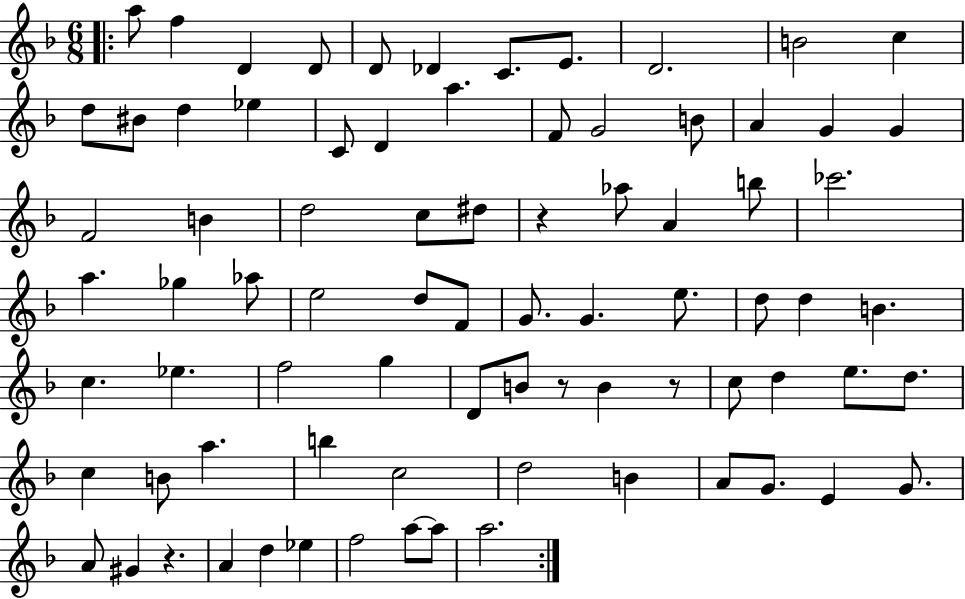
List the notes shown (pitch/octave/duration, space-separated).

A5/e F5/q D4/q D4/e D4/e Db4/q C4/e. E4/e. D4/h. B4/h C5/q D5/e B#4/e D5/q Eb5/q C4/e D4/q A5/q. F4/e G4/h B4/e A4/q G4/q G4/q F4/h B4/q D5/h C5/e D#5/e R/q Ab5/e A4/q B5/e Cb6/h. A5/q. Gb5/q Ab5/e E5/h D5/e F4/e G4/e. G4/q. E5/e. D5/e D5/q B4/q. C5/q. Eb5/q. F5/h G5/q D4/e B4/e R/e B4/q R/e C5/e D5/q E5/e. D5/e. C5/q B4/e A5/q. B5/q C5/h D5/h B4/q A4/e G4/e. E4/q G4/e. A4/e G#4/q R/q. A4/q D5/q Eb5/q F5/h A5/e A5/e A5/h.